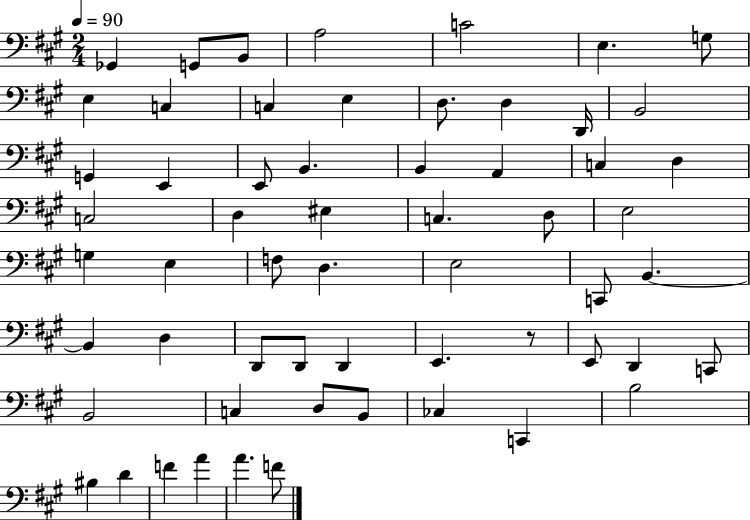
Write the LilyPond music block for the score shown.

{
  \clef bass
  \numericTimeSignature
  \time 2/4
  \key a \major
  \tempo 4 = 90
  ges,4 g,8 b,8 | a2 | c'2 | e4. g8 | \break e4 c4 | c4 e4 | d8. d4 d,16 | b,2 | \break g,4 e,4 | e,8 b,4. | b,4 a,4 | c4 d4 | \break c2 | d4 eis4 | c4. d8 | e2 | \break g4 e4 | f8 d4. | e2 | c,8 b,4.~ | \break b,4 d4 | d,8 d,8 d,4 | e,4. r8 | e,8 d,4 c,8 | \break b,2 | c4 d8 b,8 | ces4 c,4 | b2 | \break bis4 d'4 | f'4 a'4 | a'4. f'8 | \bar "|."
}